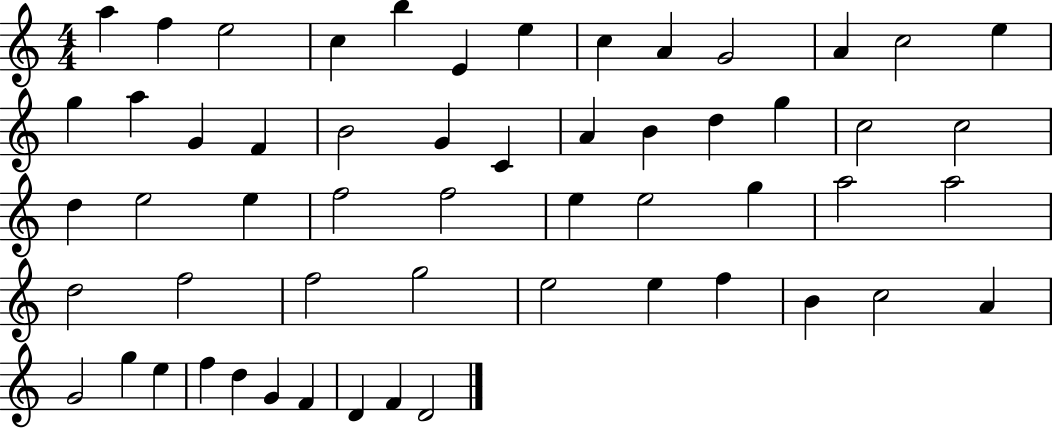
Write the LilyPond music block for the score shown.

{
  \clef treble
  \numericTimeSignature
  \time 4/4
  \key c \major
  a''4 f''4 e''2 | c''4 b''4 e'4 e''4 | c''4 a'4 g'2 | a'4 c''2 e''4 | \break g''4 a''4 g'4 f'4 | b'2 g'4 c'4 | a'4 b'4 d''4 g''4 | c''2 c''2 | \break d''4 e''2 e''4 | f''2 f''2 | e''4 e''2 g''4 | a''2 a''2 | \break d''2 f''2 | f''2 g''2 | e''2 e''4 f''4 | b'4 c''2 a'4 | \break g'2 g''4 e''4 | f''4 d''4 g'4 f'4 | d'4 f'4 d'2 | \bar "|."
}